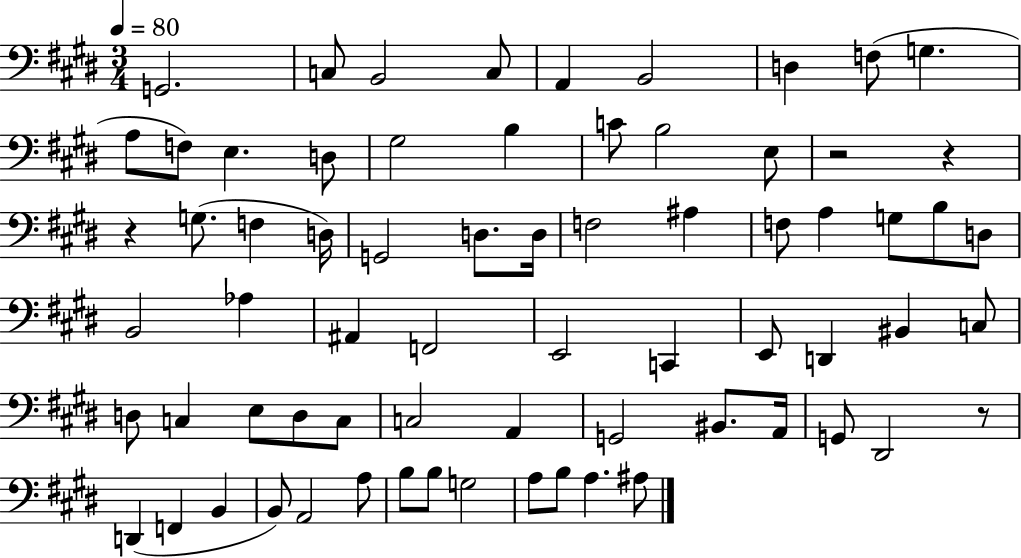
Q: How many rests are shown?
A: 4